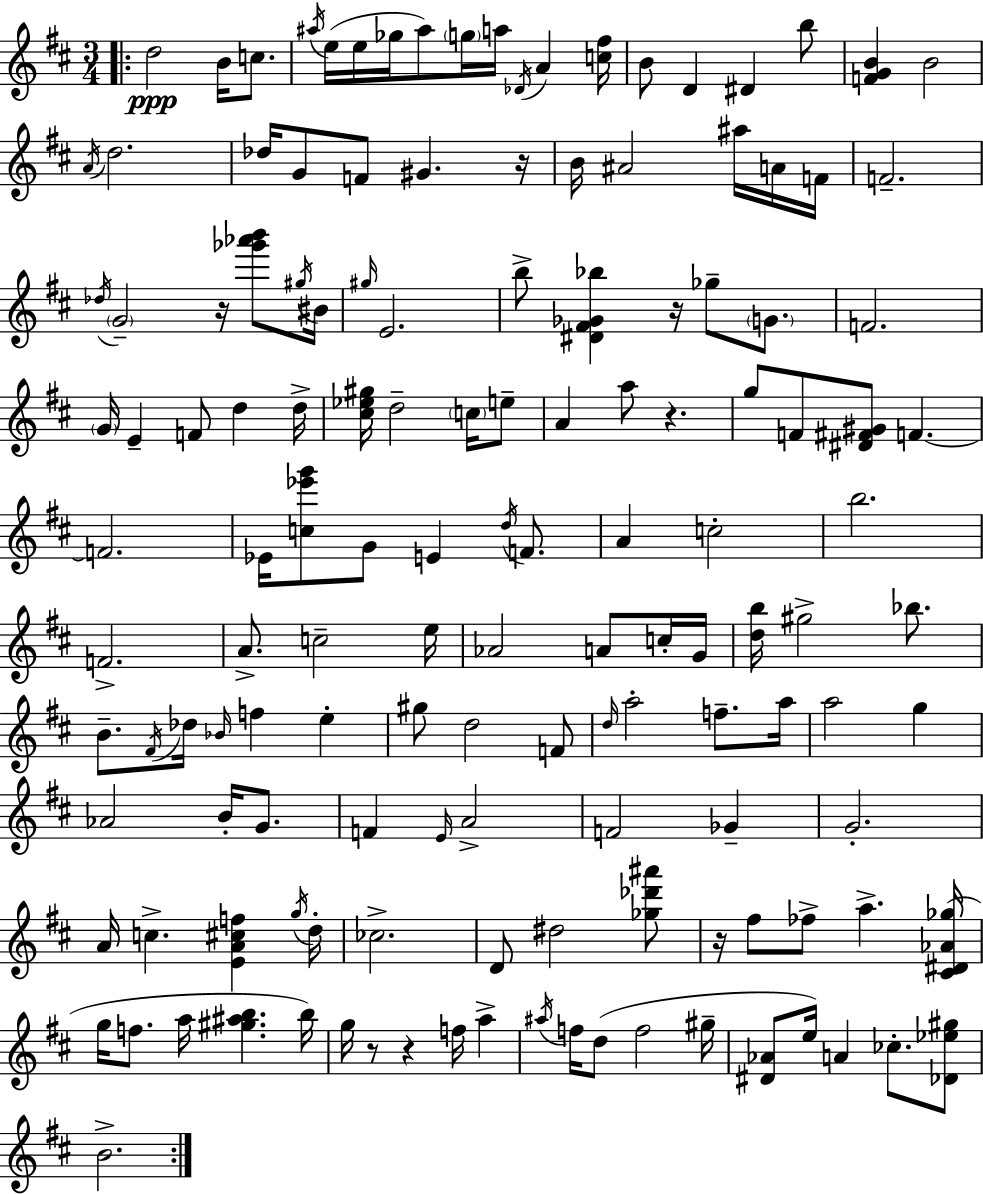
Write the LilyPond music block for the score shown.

{
  \clef treble
  \numericTimeSignature
  \time 3/4
  \key d \major
  \repeat volta 2 { \bar ".|:" d''2\ppp b'16 c''8. | \acciaccatura { ais''16 } e''16( e''16 ges''16 ais''8) \parenthesize g''16 a''16 \acciaccatura { des'16 } a'4 <c'' fis''>16 | b'8 d'4 dis'4 b''8 | <f' g' b'>4 b'2 | \break \acciaccatura { a'16 } d''2. | des''16 g'8 f'8 gis'4. r16 | b'16 ais'2 ais''16 a'16 f'16 | f'2.-- | \break \acciaccatura { des''16 } \parenthesize g'2-- r16 <ges''' aes''' b'''>8 \acciaccatura { gis''16 } bis'16 | \grace { gis''16 } e'2. | b''8-> <dis' fis' ges' bes''>4 r16 ges''8-- \parenthesize g'8. | f'2. | \break \parenthesize g'16 e'4-- f'8 d''4 d''16-> | <cis'' ees'' gis''>16 d''2-- \parenthesize c''16 e''8-- | a'4 a''8 r4. | g''8 f'8 <dis' fis' gis'>8 f'4.~ | \break f'2. | ees'16 <c'' ees''' g'''>8 g'8 e'4 \acciaccatura { d''16 } f'8. | a'4 c''2-. | b''2. | \break f'2.-> | a'8.-> c''2-- e''16 | aes'2 a'8 c''16-. g'16 | <d'' b''>16 gis''2-> bes''8. | \break b'8.-- \acciaccatura { fis'16 } des''16 \grace { bes'16 } f''4 e''4-. | gis''8 d''2 f'8 | \grace { d''16 } a''2-. f''8.-- a''16 | a''2 g''4 | \break aes'2 b'16-. g'8. | f'4 \grace { e'16 } a'2-> | f'2 ges'4-- | g'2.-. | \break a'16 c''4.-> <e' a' cis'' f''>4 \acciaccatura { g''16 } d''16-. | ces''2.-> | d'8 dis''2 <ges'' des''' ais'''>8 | r16 fis''8 fes''8-> a''4.-> <cis' dis' aes' ges''>16( | \break g''16 f''8. a''16 <gis'' ais'' b''>4. b''16) | g''16 r8 r4 f''16 a''4-> | \acciaccatura { ais''16 } f''16 d''8( f''2 gis''16-- | <dis' aes'>8 e''16) a'4 ces''8.-. <des' ees'' gis''>8 | \break b'2.-> | }
}